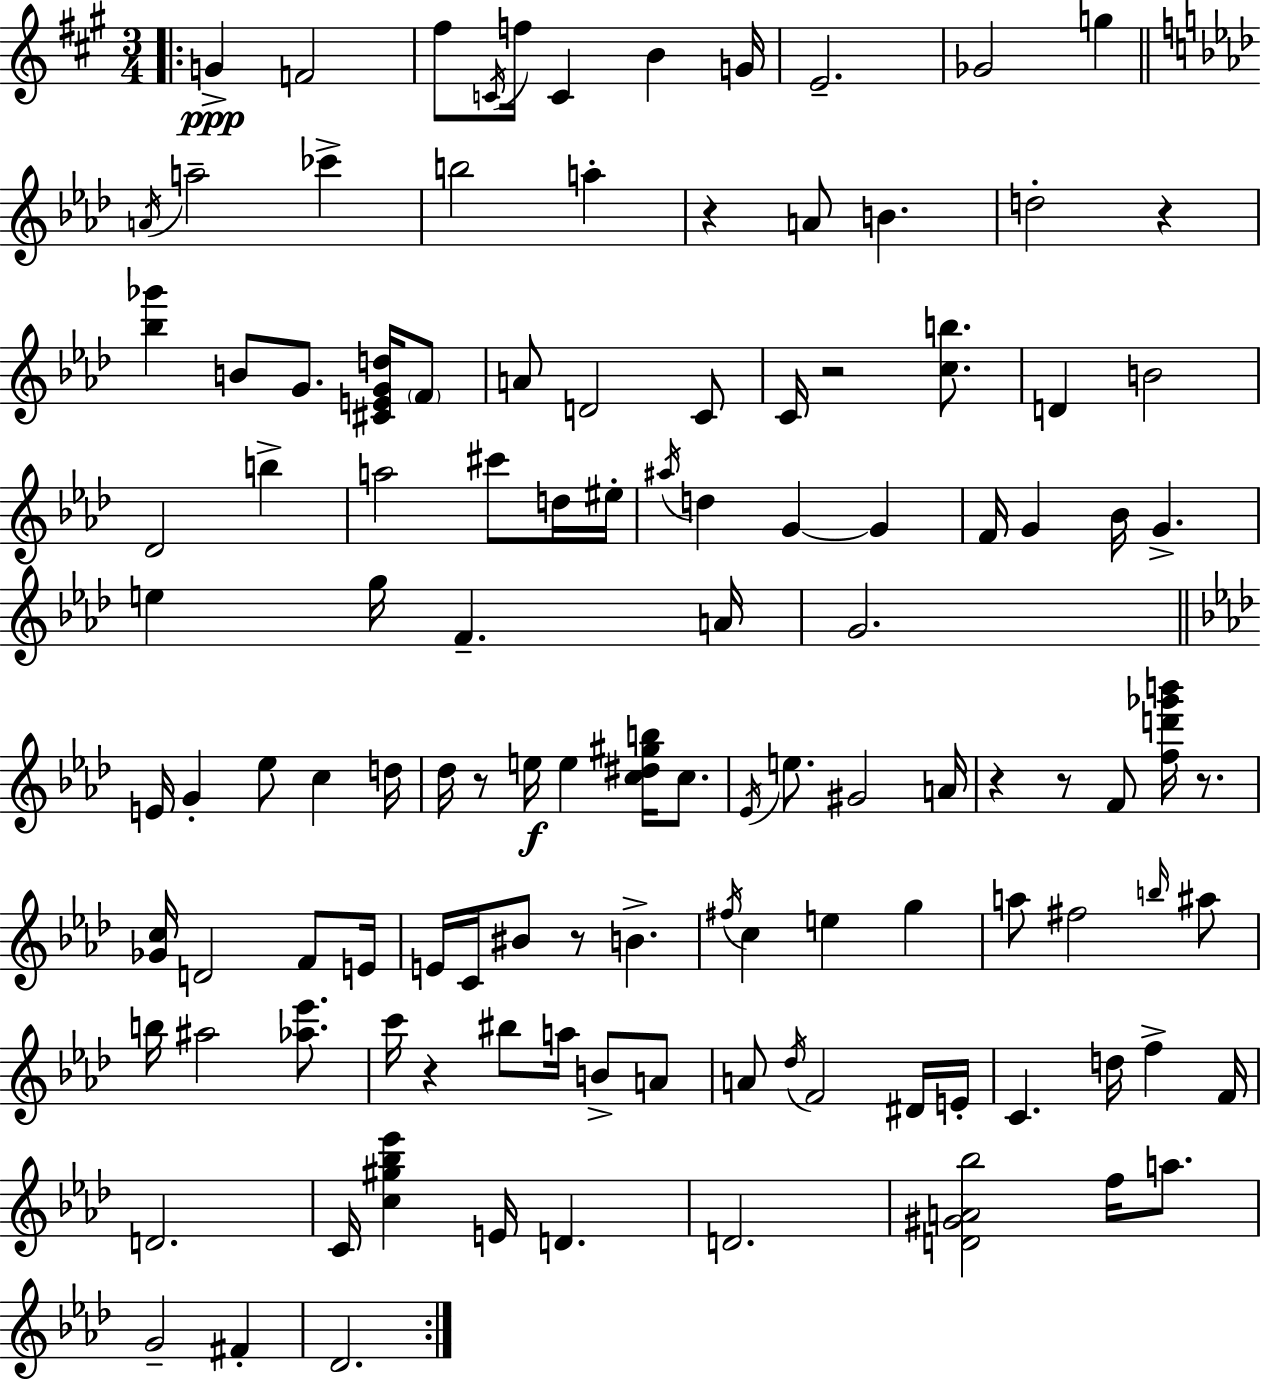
{
  \clef treble
  \numericTimeSignature
  \time 3/4
  \key a \major
  \repeat volta 2 { \bar ".|:" g'4->\ppp f'2 | fis''8 \acciaccatura { c'16 } f''16 c'4 b'4 g'16 | e'2.-- | ges'2 g''4 | \break \bar "||" \break \key f \minor \acciaccatura { a'16 } a''2-- ces'''4-> | b''2 a''4-. | r4 a'8 b'4. | d''2-. r4 | \break <bes'' ges'''>4 b'8 g'8. <cis' e' g' d''>16 \parenthesize f'8 | a'8 d'2 c'8 | c'16 r2 <c'' b''>8. | d'4 b'2 | \break des'2 b''4-> | a''2 cis'''8 d''16 eis''16-. | \acciaccatura { ais''16 } d''4 g'4~ g'4 | f'16 g'4 bes'16 g'4.-> | \break e''4 g''16 f'4.-- a'16 | g'2. | \bar "||" \break \key aes \major e'16 g'4-. ees''8 c''4 d''16 | des''16 r8 e''16\f e''4 <c'' dis'' gis'' b''>16 c''8. | \acciaccatura { ees'16 } e''8. gis'2 a'16 | r4 r8 f'8 <f'' d''' ges''' b'''>16 r8. | \break <ges' c''>16 d'2 f'8 e'16 | e'16 c'16 bis'8 r8 b'4.-> | \acciaccatura { fis''16 } c''4 e''4 g''4 | a''8 fis''2 \grace { b''16 } ais''8 | \break b''16 ais''2 <aes'' ees'''>8. | c'''16 r4 bis''8 a''16 b'8-> a'8 | a'8 \acciaccatura { des''16 } f'2 dis'16 e'16-. | c'4. d''16 f''4-> f'16 | \break d'2. | c'16 <c'' gis'' bes'' ees'''>4 e'16 d'4. | d'2. | <d' gis' a' bes''>2 f''16 a''8. | \break g'2-- fis'4-. | des'2. | }
}